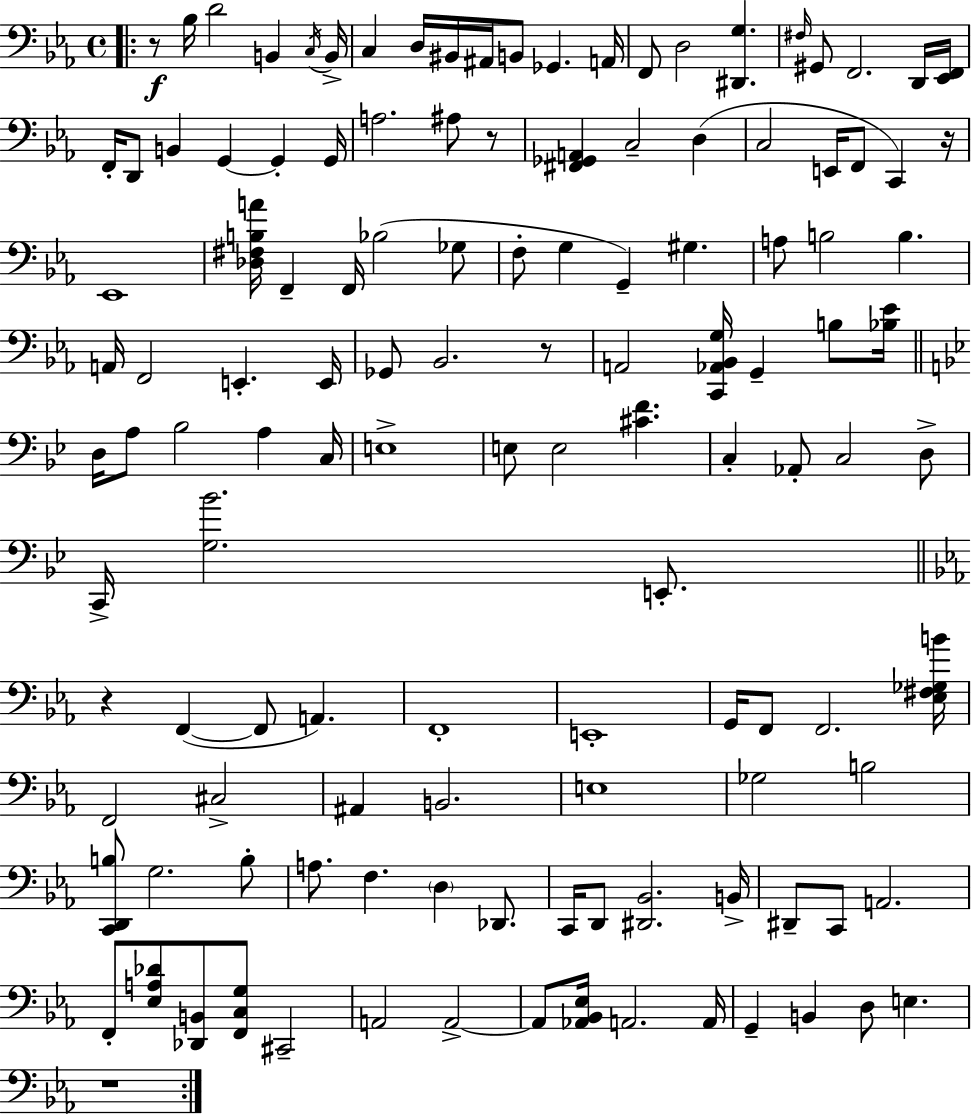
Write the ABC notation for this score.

X:1
T:
M:C
L:1/8
K:Eb clef=bass
|: !f!z B,/2 D4 =B,,2 {/C,/2} !accent!=B,,/2 | C,2 D,/2 ^B,,/2 ^A,,/2 =B,, _G,,3 =A,,/2 | F,, D,4 [^D,,G,]3 | {^F,/2} ^G,, =F,,6 D,,/2 [E,,=F,,]/2 |
.F,,/2 D,, =B,,2 G,,2- .G,,2 G,,/2 | =A,6 ^A, z | [^F,,_G,,=A,,]2 !tenuto!C,4 (D,2 | C,4 =E,,/2 F,, C,,2) z/2 |
E,,8 | [_D,^F,=B,=A]/2 !tenuto!=F,,2 =F,,/2 (_B,4 _G, | .F, G,2 !tenuto!G,,2) ^G,3 | =A, =B,4 =B,3 |
=A,,/2 F,,4 .=E,,3 =E,,/2 | _G,, B,,6 z | =A,,4 [C,,_A,,B,,G,]/2 !tenuto!G,,2 =B, [_B,E]/2 ||
K:Bb clef=bass
D,/2 A, B,4 A,2 C,/2 | !accent!=E,8 | =E, =E,4 [^CF]3 | .C,2 ._A,, C,4 !accent!D, |
!accent!C,,/2 [G,B]6 .=E,,3/2 ||
K:Cm clef=bass
z2 (F,,2- F,, =A,,3) | .F,,8 | .=E,,8 | G,,/2 F,, F,,6 [E,^F,_G,=B]/2 |
F,,4 !accent!^C,4 | ^A,,2 =B,,6 | =E,8 | _G,4 =B,4 |
[C,,D,,=B,] G,6 .=B, | =A,3/2 F,3 D,2 _D,,3/2 | C,,/2 D,, [^D,,B,,]6 !accent!=B,,/2 | !tenuto!^D,, C,, =A,,6 |
.F,, [E,=A,_D] [_D,,=B,,] [F,,C,G,] !tenuto!^C,,4 | =A,,4 !accent!=A,,4- | =A,, [_A,,B,,E,]/2 =A,,6 =A,,/2 | !tenuto!G,,2 =B,,2 D, =E,3 |
z8 :|